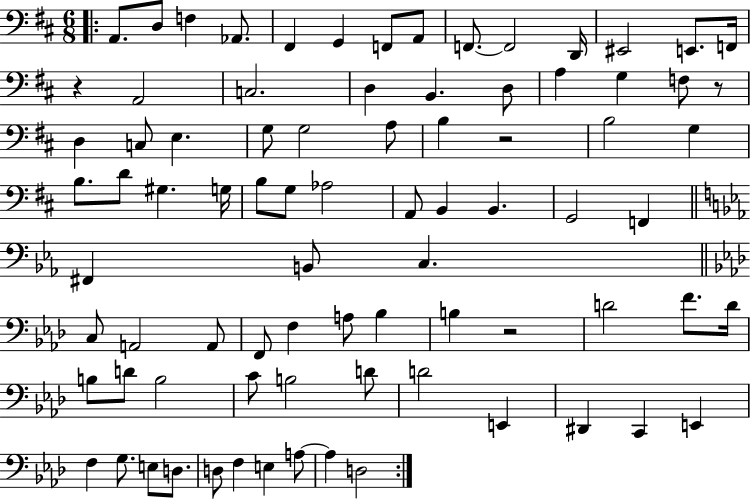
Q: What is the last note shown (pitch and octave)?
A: D3